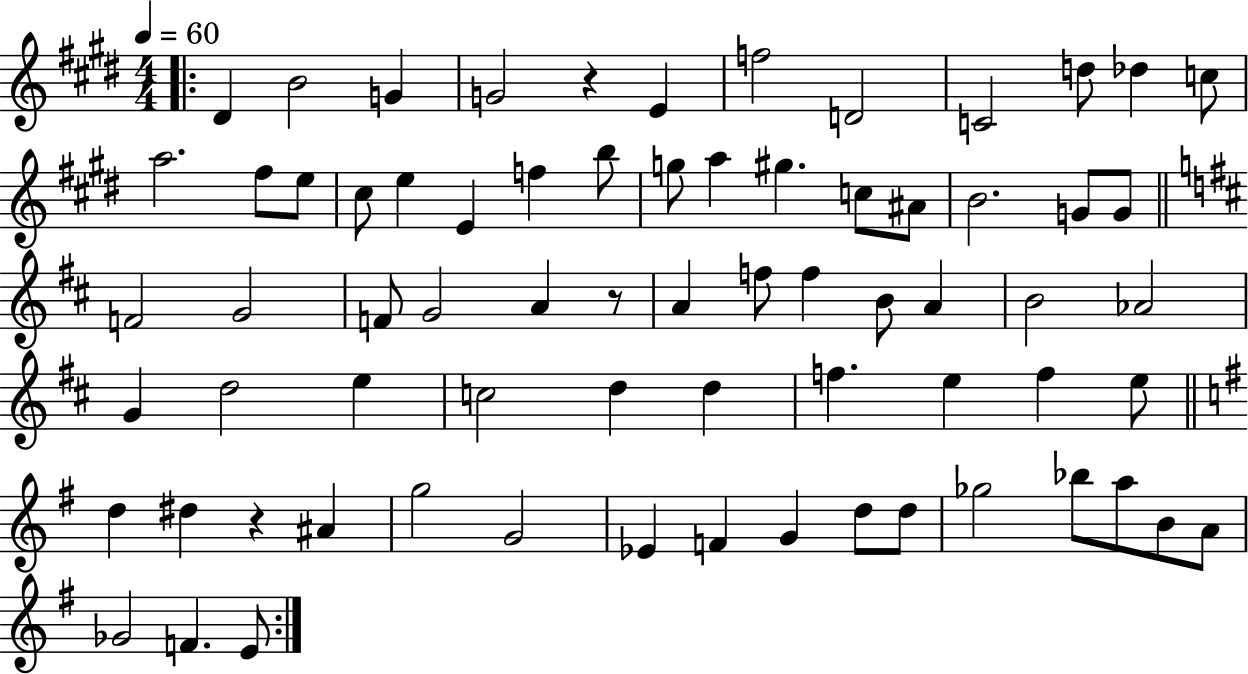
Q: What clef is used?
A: treble